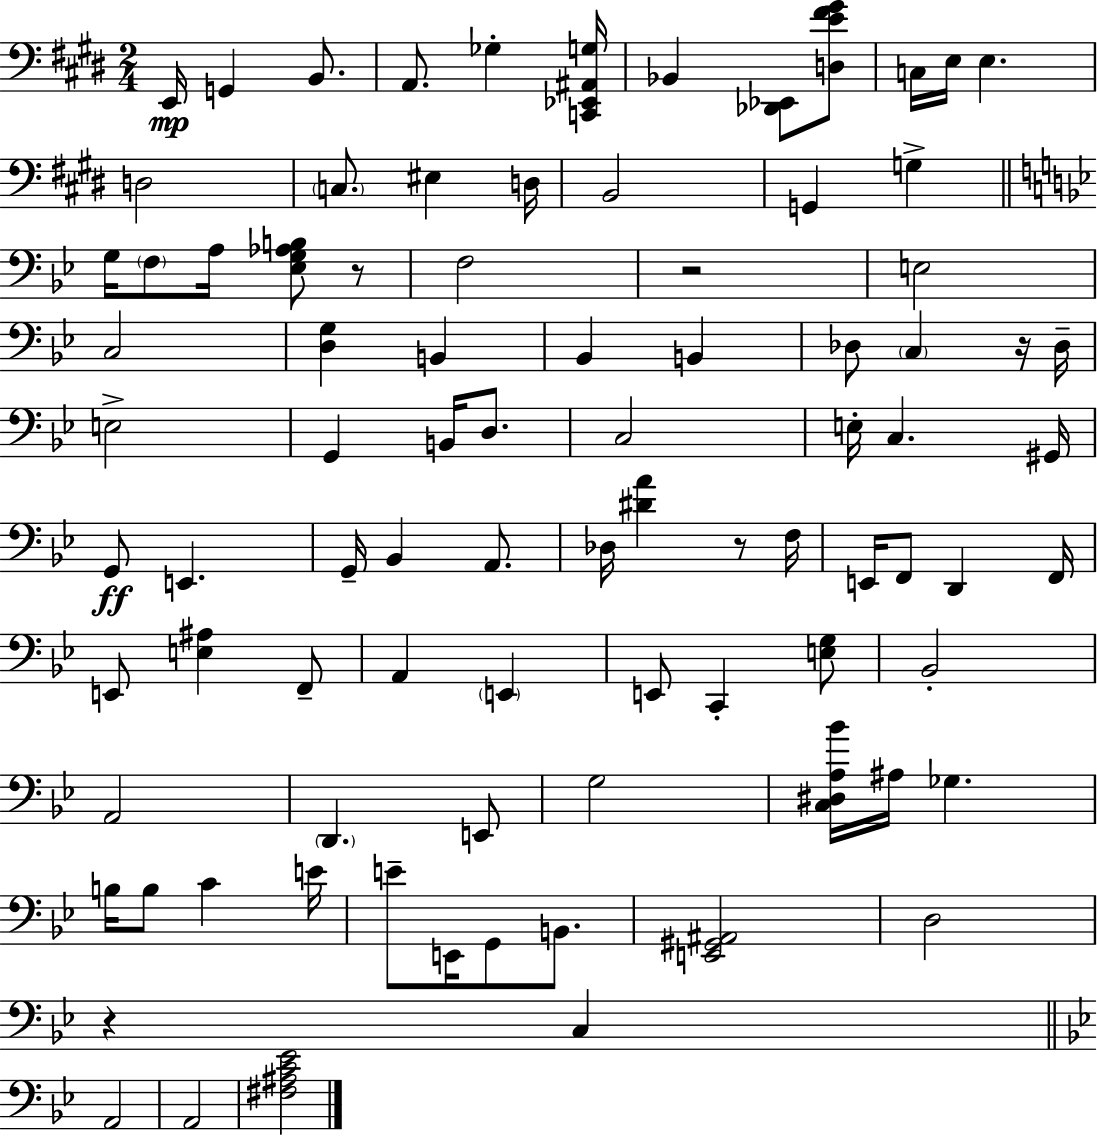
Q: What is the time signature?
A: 2/4